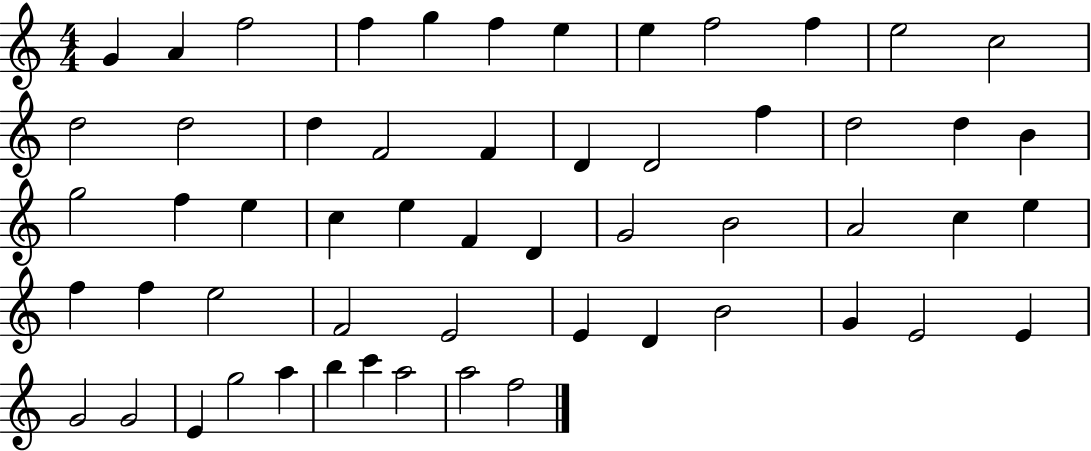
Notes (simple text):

G4/q A4/q F5/h F5/q G5/q F5/q E5/q E5/q F5/h F5/q E5/h C5/h D5/h D5/h D5/q F4/h F4/q D4/q D4/h F5/q D5/h D5/q B4/q G5/h F5/q E5/q C5/q E5/q F4/q D4/q G4/h B4/h A4/h C5/q E5/q F5/q F5/q E5/h F4/h E4/h E4/q D4/q B4/h G4/q E4/h E4/q G4/h G4/h E4/q G5/h A5/q B5/q C6/q A5/h A5/h F5/h